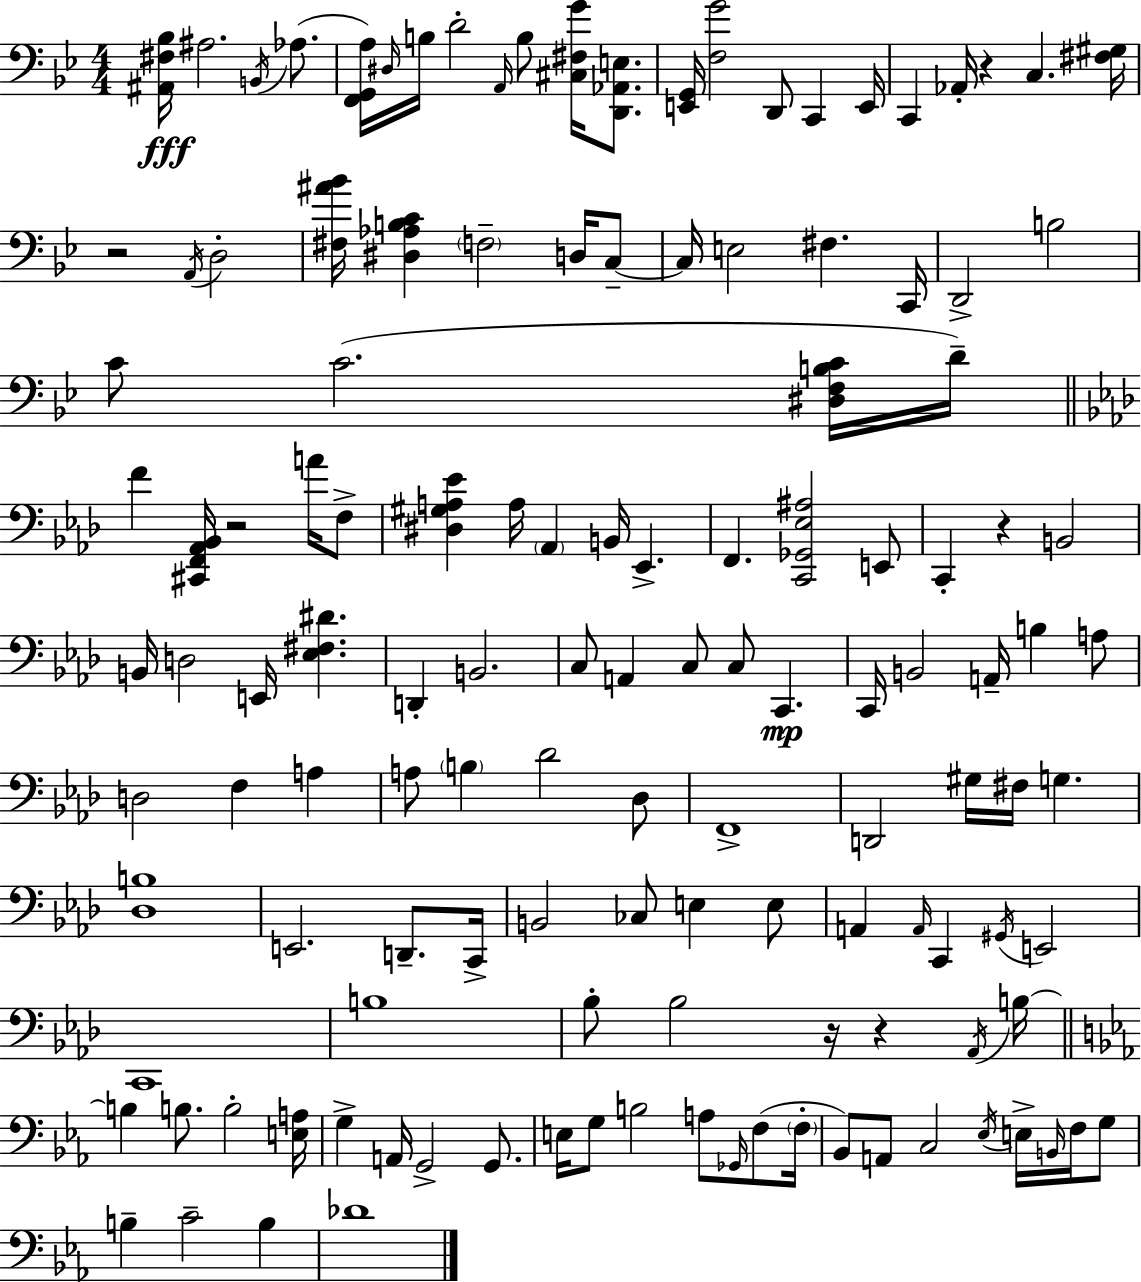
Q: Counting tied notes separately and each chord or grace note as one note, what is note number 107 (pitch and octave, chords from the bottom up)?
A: G2